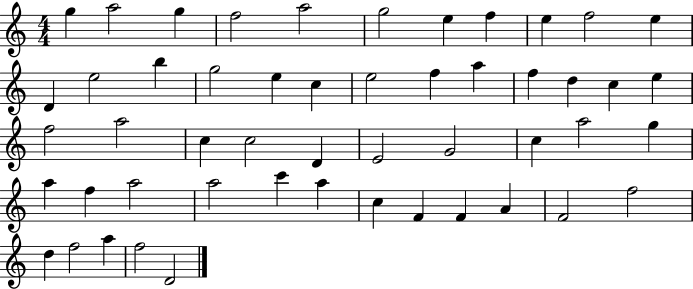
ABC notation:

X:1
T:
M:4/4
L:1/8
K:C
g2 a4 g2 | f4 a4 | g4 e2 f2 | e2 f4 e2 |
D2 e4 b2 | g4 e2 c2 | e4 f2 a2 | f2 d2 c2 e2 |
f4 a4 | c2 c4 D2 | E4 G4 | c2 a4 g2 |
a2 f2 a4 | a4 c'2 a2 | c2 F2 F2 A2 | F4 f4 |
d2 f4 a2 | f4 D4 |]